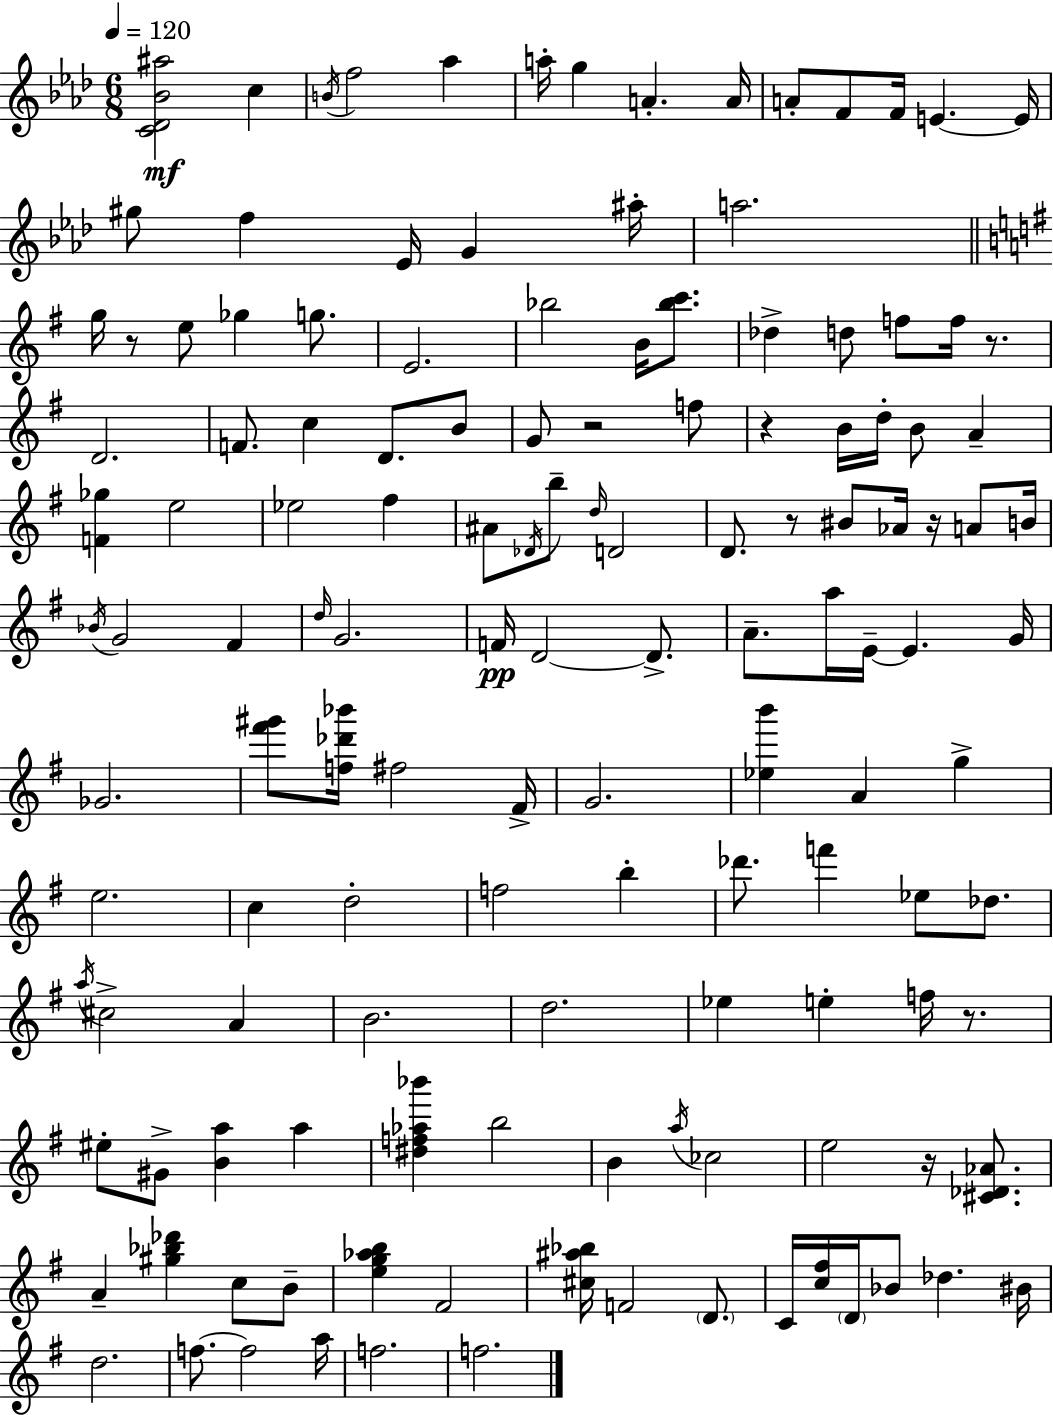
{
  \clef treble
  \numericTimeSignature
  \time 6/8
  \key f \minor
  \tempo 4 = 120
  <c' des' bes' ais''>2\mf c''4 | \acciaccatura { b'16 } f''2 aes''4 | a''16-. g''4 a'4.-. a'16 | a'8-. f'8 f'16 e'4.~ e'16 | \break gis''8 f''4 ees'16 g'4 ais''16-. | a''2. | \bar "||" \break \key g \major g''16 r8 e''8 ges''4 g''8. | e'2. | bes''2 b'16 <bes'' c'''>8. | des''4-> d''8 f''8 f''16 r8. | \break d'2. | f'8. c''4 d'8. b'8 | g'8 r2 f''8 | r4 b'16 d''16-. b'8 a'4-- | \break <f' ges''>4 e''2 | ees''2 fis''4 | ais'8 \acciaccatura { des'16 } b''8-- \grace { d''16 } d'2 | d'8. r8 bis'8 aes'16 r16 a'8 b'16 | \break \acciaccatura { bes'16 } g'2 fis'4 | \grace { d''16 } g'2. | f'16\pp d'2~ d'8.-> | a'8.-- a''16 e'16--~ e'4. g'16 | \break ges'2. | <fis''' gis'''>8 <f'' des''' bes'''>16 fis''2 fis'16-> | g'2. | <ees'' b'''>4 a'4 g''4-> | \break e''2. | c''4 d''2-. | f''2 b''4-. | des'''8. f'''4 ees''8 des''8. | \break \acciaccatura { a''16 } cis''2-> a'4 | b'2. | d''2. | ees''4 e''4-. f''16 r8. | \break eis''8-. gis'8-> <b' a''>4 a''4 | <dis'' f'' aes'' bes'''>4 b''2 | b'4 \acciaccatura { a''16 } ces''2 | e''2 r16 <cis' des' aes'>8. | \break a'4-- <gis'' bes'' des'''>4 c''8 b'8-- | <e'' g'' aes'' b''>4 fis'2 | <cis'' ais'' bes''>16 f'2 \parenthesize d'8. | c'16 <c'' fis''>16 \parenthesize d'16 bes'8 des''4. bis'16 | \break d''2. | f''8.~ f''2 a''16 | f''2. | f''2. | \break \bar "|."
}